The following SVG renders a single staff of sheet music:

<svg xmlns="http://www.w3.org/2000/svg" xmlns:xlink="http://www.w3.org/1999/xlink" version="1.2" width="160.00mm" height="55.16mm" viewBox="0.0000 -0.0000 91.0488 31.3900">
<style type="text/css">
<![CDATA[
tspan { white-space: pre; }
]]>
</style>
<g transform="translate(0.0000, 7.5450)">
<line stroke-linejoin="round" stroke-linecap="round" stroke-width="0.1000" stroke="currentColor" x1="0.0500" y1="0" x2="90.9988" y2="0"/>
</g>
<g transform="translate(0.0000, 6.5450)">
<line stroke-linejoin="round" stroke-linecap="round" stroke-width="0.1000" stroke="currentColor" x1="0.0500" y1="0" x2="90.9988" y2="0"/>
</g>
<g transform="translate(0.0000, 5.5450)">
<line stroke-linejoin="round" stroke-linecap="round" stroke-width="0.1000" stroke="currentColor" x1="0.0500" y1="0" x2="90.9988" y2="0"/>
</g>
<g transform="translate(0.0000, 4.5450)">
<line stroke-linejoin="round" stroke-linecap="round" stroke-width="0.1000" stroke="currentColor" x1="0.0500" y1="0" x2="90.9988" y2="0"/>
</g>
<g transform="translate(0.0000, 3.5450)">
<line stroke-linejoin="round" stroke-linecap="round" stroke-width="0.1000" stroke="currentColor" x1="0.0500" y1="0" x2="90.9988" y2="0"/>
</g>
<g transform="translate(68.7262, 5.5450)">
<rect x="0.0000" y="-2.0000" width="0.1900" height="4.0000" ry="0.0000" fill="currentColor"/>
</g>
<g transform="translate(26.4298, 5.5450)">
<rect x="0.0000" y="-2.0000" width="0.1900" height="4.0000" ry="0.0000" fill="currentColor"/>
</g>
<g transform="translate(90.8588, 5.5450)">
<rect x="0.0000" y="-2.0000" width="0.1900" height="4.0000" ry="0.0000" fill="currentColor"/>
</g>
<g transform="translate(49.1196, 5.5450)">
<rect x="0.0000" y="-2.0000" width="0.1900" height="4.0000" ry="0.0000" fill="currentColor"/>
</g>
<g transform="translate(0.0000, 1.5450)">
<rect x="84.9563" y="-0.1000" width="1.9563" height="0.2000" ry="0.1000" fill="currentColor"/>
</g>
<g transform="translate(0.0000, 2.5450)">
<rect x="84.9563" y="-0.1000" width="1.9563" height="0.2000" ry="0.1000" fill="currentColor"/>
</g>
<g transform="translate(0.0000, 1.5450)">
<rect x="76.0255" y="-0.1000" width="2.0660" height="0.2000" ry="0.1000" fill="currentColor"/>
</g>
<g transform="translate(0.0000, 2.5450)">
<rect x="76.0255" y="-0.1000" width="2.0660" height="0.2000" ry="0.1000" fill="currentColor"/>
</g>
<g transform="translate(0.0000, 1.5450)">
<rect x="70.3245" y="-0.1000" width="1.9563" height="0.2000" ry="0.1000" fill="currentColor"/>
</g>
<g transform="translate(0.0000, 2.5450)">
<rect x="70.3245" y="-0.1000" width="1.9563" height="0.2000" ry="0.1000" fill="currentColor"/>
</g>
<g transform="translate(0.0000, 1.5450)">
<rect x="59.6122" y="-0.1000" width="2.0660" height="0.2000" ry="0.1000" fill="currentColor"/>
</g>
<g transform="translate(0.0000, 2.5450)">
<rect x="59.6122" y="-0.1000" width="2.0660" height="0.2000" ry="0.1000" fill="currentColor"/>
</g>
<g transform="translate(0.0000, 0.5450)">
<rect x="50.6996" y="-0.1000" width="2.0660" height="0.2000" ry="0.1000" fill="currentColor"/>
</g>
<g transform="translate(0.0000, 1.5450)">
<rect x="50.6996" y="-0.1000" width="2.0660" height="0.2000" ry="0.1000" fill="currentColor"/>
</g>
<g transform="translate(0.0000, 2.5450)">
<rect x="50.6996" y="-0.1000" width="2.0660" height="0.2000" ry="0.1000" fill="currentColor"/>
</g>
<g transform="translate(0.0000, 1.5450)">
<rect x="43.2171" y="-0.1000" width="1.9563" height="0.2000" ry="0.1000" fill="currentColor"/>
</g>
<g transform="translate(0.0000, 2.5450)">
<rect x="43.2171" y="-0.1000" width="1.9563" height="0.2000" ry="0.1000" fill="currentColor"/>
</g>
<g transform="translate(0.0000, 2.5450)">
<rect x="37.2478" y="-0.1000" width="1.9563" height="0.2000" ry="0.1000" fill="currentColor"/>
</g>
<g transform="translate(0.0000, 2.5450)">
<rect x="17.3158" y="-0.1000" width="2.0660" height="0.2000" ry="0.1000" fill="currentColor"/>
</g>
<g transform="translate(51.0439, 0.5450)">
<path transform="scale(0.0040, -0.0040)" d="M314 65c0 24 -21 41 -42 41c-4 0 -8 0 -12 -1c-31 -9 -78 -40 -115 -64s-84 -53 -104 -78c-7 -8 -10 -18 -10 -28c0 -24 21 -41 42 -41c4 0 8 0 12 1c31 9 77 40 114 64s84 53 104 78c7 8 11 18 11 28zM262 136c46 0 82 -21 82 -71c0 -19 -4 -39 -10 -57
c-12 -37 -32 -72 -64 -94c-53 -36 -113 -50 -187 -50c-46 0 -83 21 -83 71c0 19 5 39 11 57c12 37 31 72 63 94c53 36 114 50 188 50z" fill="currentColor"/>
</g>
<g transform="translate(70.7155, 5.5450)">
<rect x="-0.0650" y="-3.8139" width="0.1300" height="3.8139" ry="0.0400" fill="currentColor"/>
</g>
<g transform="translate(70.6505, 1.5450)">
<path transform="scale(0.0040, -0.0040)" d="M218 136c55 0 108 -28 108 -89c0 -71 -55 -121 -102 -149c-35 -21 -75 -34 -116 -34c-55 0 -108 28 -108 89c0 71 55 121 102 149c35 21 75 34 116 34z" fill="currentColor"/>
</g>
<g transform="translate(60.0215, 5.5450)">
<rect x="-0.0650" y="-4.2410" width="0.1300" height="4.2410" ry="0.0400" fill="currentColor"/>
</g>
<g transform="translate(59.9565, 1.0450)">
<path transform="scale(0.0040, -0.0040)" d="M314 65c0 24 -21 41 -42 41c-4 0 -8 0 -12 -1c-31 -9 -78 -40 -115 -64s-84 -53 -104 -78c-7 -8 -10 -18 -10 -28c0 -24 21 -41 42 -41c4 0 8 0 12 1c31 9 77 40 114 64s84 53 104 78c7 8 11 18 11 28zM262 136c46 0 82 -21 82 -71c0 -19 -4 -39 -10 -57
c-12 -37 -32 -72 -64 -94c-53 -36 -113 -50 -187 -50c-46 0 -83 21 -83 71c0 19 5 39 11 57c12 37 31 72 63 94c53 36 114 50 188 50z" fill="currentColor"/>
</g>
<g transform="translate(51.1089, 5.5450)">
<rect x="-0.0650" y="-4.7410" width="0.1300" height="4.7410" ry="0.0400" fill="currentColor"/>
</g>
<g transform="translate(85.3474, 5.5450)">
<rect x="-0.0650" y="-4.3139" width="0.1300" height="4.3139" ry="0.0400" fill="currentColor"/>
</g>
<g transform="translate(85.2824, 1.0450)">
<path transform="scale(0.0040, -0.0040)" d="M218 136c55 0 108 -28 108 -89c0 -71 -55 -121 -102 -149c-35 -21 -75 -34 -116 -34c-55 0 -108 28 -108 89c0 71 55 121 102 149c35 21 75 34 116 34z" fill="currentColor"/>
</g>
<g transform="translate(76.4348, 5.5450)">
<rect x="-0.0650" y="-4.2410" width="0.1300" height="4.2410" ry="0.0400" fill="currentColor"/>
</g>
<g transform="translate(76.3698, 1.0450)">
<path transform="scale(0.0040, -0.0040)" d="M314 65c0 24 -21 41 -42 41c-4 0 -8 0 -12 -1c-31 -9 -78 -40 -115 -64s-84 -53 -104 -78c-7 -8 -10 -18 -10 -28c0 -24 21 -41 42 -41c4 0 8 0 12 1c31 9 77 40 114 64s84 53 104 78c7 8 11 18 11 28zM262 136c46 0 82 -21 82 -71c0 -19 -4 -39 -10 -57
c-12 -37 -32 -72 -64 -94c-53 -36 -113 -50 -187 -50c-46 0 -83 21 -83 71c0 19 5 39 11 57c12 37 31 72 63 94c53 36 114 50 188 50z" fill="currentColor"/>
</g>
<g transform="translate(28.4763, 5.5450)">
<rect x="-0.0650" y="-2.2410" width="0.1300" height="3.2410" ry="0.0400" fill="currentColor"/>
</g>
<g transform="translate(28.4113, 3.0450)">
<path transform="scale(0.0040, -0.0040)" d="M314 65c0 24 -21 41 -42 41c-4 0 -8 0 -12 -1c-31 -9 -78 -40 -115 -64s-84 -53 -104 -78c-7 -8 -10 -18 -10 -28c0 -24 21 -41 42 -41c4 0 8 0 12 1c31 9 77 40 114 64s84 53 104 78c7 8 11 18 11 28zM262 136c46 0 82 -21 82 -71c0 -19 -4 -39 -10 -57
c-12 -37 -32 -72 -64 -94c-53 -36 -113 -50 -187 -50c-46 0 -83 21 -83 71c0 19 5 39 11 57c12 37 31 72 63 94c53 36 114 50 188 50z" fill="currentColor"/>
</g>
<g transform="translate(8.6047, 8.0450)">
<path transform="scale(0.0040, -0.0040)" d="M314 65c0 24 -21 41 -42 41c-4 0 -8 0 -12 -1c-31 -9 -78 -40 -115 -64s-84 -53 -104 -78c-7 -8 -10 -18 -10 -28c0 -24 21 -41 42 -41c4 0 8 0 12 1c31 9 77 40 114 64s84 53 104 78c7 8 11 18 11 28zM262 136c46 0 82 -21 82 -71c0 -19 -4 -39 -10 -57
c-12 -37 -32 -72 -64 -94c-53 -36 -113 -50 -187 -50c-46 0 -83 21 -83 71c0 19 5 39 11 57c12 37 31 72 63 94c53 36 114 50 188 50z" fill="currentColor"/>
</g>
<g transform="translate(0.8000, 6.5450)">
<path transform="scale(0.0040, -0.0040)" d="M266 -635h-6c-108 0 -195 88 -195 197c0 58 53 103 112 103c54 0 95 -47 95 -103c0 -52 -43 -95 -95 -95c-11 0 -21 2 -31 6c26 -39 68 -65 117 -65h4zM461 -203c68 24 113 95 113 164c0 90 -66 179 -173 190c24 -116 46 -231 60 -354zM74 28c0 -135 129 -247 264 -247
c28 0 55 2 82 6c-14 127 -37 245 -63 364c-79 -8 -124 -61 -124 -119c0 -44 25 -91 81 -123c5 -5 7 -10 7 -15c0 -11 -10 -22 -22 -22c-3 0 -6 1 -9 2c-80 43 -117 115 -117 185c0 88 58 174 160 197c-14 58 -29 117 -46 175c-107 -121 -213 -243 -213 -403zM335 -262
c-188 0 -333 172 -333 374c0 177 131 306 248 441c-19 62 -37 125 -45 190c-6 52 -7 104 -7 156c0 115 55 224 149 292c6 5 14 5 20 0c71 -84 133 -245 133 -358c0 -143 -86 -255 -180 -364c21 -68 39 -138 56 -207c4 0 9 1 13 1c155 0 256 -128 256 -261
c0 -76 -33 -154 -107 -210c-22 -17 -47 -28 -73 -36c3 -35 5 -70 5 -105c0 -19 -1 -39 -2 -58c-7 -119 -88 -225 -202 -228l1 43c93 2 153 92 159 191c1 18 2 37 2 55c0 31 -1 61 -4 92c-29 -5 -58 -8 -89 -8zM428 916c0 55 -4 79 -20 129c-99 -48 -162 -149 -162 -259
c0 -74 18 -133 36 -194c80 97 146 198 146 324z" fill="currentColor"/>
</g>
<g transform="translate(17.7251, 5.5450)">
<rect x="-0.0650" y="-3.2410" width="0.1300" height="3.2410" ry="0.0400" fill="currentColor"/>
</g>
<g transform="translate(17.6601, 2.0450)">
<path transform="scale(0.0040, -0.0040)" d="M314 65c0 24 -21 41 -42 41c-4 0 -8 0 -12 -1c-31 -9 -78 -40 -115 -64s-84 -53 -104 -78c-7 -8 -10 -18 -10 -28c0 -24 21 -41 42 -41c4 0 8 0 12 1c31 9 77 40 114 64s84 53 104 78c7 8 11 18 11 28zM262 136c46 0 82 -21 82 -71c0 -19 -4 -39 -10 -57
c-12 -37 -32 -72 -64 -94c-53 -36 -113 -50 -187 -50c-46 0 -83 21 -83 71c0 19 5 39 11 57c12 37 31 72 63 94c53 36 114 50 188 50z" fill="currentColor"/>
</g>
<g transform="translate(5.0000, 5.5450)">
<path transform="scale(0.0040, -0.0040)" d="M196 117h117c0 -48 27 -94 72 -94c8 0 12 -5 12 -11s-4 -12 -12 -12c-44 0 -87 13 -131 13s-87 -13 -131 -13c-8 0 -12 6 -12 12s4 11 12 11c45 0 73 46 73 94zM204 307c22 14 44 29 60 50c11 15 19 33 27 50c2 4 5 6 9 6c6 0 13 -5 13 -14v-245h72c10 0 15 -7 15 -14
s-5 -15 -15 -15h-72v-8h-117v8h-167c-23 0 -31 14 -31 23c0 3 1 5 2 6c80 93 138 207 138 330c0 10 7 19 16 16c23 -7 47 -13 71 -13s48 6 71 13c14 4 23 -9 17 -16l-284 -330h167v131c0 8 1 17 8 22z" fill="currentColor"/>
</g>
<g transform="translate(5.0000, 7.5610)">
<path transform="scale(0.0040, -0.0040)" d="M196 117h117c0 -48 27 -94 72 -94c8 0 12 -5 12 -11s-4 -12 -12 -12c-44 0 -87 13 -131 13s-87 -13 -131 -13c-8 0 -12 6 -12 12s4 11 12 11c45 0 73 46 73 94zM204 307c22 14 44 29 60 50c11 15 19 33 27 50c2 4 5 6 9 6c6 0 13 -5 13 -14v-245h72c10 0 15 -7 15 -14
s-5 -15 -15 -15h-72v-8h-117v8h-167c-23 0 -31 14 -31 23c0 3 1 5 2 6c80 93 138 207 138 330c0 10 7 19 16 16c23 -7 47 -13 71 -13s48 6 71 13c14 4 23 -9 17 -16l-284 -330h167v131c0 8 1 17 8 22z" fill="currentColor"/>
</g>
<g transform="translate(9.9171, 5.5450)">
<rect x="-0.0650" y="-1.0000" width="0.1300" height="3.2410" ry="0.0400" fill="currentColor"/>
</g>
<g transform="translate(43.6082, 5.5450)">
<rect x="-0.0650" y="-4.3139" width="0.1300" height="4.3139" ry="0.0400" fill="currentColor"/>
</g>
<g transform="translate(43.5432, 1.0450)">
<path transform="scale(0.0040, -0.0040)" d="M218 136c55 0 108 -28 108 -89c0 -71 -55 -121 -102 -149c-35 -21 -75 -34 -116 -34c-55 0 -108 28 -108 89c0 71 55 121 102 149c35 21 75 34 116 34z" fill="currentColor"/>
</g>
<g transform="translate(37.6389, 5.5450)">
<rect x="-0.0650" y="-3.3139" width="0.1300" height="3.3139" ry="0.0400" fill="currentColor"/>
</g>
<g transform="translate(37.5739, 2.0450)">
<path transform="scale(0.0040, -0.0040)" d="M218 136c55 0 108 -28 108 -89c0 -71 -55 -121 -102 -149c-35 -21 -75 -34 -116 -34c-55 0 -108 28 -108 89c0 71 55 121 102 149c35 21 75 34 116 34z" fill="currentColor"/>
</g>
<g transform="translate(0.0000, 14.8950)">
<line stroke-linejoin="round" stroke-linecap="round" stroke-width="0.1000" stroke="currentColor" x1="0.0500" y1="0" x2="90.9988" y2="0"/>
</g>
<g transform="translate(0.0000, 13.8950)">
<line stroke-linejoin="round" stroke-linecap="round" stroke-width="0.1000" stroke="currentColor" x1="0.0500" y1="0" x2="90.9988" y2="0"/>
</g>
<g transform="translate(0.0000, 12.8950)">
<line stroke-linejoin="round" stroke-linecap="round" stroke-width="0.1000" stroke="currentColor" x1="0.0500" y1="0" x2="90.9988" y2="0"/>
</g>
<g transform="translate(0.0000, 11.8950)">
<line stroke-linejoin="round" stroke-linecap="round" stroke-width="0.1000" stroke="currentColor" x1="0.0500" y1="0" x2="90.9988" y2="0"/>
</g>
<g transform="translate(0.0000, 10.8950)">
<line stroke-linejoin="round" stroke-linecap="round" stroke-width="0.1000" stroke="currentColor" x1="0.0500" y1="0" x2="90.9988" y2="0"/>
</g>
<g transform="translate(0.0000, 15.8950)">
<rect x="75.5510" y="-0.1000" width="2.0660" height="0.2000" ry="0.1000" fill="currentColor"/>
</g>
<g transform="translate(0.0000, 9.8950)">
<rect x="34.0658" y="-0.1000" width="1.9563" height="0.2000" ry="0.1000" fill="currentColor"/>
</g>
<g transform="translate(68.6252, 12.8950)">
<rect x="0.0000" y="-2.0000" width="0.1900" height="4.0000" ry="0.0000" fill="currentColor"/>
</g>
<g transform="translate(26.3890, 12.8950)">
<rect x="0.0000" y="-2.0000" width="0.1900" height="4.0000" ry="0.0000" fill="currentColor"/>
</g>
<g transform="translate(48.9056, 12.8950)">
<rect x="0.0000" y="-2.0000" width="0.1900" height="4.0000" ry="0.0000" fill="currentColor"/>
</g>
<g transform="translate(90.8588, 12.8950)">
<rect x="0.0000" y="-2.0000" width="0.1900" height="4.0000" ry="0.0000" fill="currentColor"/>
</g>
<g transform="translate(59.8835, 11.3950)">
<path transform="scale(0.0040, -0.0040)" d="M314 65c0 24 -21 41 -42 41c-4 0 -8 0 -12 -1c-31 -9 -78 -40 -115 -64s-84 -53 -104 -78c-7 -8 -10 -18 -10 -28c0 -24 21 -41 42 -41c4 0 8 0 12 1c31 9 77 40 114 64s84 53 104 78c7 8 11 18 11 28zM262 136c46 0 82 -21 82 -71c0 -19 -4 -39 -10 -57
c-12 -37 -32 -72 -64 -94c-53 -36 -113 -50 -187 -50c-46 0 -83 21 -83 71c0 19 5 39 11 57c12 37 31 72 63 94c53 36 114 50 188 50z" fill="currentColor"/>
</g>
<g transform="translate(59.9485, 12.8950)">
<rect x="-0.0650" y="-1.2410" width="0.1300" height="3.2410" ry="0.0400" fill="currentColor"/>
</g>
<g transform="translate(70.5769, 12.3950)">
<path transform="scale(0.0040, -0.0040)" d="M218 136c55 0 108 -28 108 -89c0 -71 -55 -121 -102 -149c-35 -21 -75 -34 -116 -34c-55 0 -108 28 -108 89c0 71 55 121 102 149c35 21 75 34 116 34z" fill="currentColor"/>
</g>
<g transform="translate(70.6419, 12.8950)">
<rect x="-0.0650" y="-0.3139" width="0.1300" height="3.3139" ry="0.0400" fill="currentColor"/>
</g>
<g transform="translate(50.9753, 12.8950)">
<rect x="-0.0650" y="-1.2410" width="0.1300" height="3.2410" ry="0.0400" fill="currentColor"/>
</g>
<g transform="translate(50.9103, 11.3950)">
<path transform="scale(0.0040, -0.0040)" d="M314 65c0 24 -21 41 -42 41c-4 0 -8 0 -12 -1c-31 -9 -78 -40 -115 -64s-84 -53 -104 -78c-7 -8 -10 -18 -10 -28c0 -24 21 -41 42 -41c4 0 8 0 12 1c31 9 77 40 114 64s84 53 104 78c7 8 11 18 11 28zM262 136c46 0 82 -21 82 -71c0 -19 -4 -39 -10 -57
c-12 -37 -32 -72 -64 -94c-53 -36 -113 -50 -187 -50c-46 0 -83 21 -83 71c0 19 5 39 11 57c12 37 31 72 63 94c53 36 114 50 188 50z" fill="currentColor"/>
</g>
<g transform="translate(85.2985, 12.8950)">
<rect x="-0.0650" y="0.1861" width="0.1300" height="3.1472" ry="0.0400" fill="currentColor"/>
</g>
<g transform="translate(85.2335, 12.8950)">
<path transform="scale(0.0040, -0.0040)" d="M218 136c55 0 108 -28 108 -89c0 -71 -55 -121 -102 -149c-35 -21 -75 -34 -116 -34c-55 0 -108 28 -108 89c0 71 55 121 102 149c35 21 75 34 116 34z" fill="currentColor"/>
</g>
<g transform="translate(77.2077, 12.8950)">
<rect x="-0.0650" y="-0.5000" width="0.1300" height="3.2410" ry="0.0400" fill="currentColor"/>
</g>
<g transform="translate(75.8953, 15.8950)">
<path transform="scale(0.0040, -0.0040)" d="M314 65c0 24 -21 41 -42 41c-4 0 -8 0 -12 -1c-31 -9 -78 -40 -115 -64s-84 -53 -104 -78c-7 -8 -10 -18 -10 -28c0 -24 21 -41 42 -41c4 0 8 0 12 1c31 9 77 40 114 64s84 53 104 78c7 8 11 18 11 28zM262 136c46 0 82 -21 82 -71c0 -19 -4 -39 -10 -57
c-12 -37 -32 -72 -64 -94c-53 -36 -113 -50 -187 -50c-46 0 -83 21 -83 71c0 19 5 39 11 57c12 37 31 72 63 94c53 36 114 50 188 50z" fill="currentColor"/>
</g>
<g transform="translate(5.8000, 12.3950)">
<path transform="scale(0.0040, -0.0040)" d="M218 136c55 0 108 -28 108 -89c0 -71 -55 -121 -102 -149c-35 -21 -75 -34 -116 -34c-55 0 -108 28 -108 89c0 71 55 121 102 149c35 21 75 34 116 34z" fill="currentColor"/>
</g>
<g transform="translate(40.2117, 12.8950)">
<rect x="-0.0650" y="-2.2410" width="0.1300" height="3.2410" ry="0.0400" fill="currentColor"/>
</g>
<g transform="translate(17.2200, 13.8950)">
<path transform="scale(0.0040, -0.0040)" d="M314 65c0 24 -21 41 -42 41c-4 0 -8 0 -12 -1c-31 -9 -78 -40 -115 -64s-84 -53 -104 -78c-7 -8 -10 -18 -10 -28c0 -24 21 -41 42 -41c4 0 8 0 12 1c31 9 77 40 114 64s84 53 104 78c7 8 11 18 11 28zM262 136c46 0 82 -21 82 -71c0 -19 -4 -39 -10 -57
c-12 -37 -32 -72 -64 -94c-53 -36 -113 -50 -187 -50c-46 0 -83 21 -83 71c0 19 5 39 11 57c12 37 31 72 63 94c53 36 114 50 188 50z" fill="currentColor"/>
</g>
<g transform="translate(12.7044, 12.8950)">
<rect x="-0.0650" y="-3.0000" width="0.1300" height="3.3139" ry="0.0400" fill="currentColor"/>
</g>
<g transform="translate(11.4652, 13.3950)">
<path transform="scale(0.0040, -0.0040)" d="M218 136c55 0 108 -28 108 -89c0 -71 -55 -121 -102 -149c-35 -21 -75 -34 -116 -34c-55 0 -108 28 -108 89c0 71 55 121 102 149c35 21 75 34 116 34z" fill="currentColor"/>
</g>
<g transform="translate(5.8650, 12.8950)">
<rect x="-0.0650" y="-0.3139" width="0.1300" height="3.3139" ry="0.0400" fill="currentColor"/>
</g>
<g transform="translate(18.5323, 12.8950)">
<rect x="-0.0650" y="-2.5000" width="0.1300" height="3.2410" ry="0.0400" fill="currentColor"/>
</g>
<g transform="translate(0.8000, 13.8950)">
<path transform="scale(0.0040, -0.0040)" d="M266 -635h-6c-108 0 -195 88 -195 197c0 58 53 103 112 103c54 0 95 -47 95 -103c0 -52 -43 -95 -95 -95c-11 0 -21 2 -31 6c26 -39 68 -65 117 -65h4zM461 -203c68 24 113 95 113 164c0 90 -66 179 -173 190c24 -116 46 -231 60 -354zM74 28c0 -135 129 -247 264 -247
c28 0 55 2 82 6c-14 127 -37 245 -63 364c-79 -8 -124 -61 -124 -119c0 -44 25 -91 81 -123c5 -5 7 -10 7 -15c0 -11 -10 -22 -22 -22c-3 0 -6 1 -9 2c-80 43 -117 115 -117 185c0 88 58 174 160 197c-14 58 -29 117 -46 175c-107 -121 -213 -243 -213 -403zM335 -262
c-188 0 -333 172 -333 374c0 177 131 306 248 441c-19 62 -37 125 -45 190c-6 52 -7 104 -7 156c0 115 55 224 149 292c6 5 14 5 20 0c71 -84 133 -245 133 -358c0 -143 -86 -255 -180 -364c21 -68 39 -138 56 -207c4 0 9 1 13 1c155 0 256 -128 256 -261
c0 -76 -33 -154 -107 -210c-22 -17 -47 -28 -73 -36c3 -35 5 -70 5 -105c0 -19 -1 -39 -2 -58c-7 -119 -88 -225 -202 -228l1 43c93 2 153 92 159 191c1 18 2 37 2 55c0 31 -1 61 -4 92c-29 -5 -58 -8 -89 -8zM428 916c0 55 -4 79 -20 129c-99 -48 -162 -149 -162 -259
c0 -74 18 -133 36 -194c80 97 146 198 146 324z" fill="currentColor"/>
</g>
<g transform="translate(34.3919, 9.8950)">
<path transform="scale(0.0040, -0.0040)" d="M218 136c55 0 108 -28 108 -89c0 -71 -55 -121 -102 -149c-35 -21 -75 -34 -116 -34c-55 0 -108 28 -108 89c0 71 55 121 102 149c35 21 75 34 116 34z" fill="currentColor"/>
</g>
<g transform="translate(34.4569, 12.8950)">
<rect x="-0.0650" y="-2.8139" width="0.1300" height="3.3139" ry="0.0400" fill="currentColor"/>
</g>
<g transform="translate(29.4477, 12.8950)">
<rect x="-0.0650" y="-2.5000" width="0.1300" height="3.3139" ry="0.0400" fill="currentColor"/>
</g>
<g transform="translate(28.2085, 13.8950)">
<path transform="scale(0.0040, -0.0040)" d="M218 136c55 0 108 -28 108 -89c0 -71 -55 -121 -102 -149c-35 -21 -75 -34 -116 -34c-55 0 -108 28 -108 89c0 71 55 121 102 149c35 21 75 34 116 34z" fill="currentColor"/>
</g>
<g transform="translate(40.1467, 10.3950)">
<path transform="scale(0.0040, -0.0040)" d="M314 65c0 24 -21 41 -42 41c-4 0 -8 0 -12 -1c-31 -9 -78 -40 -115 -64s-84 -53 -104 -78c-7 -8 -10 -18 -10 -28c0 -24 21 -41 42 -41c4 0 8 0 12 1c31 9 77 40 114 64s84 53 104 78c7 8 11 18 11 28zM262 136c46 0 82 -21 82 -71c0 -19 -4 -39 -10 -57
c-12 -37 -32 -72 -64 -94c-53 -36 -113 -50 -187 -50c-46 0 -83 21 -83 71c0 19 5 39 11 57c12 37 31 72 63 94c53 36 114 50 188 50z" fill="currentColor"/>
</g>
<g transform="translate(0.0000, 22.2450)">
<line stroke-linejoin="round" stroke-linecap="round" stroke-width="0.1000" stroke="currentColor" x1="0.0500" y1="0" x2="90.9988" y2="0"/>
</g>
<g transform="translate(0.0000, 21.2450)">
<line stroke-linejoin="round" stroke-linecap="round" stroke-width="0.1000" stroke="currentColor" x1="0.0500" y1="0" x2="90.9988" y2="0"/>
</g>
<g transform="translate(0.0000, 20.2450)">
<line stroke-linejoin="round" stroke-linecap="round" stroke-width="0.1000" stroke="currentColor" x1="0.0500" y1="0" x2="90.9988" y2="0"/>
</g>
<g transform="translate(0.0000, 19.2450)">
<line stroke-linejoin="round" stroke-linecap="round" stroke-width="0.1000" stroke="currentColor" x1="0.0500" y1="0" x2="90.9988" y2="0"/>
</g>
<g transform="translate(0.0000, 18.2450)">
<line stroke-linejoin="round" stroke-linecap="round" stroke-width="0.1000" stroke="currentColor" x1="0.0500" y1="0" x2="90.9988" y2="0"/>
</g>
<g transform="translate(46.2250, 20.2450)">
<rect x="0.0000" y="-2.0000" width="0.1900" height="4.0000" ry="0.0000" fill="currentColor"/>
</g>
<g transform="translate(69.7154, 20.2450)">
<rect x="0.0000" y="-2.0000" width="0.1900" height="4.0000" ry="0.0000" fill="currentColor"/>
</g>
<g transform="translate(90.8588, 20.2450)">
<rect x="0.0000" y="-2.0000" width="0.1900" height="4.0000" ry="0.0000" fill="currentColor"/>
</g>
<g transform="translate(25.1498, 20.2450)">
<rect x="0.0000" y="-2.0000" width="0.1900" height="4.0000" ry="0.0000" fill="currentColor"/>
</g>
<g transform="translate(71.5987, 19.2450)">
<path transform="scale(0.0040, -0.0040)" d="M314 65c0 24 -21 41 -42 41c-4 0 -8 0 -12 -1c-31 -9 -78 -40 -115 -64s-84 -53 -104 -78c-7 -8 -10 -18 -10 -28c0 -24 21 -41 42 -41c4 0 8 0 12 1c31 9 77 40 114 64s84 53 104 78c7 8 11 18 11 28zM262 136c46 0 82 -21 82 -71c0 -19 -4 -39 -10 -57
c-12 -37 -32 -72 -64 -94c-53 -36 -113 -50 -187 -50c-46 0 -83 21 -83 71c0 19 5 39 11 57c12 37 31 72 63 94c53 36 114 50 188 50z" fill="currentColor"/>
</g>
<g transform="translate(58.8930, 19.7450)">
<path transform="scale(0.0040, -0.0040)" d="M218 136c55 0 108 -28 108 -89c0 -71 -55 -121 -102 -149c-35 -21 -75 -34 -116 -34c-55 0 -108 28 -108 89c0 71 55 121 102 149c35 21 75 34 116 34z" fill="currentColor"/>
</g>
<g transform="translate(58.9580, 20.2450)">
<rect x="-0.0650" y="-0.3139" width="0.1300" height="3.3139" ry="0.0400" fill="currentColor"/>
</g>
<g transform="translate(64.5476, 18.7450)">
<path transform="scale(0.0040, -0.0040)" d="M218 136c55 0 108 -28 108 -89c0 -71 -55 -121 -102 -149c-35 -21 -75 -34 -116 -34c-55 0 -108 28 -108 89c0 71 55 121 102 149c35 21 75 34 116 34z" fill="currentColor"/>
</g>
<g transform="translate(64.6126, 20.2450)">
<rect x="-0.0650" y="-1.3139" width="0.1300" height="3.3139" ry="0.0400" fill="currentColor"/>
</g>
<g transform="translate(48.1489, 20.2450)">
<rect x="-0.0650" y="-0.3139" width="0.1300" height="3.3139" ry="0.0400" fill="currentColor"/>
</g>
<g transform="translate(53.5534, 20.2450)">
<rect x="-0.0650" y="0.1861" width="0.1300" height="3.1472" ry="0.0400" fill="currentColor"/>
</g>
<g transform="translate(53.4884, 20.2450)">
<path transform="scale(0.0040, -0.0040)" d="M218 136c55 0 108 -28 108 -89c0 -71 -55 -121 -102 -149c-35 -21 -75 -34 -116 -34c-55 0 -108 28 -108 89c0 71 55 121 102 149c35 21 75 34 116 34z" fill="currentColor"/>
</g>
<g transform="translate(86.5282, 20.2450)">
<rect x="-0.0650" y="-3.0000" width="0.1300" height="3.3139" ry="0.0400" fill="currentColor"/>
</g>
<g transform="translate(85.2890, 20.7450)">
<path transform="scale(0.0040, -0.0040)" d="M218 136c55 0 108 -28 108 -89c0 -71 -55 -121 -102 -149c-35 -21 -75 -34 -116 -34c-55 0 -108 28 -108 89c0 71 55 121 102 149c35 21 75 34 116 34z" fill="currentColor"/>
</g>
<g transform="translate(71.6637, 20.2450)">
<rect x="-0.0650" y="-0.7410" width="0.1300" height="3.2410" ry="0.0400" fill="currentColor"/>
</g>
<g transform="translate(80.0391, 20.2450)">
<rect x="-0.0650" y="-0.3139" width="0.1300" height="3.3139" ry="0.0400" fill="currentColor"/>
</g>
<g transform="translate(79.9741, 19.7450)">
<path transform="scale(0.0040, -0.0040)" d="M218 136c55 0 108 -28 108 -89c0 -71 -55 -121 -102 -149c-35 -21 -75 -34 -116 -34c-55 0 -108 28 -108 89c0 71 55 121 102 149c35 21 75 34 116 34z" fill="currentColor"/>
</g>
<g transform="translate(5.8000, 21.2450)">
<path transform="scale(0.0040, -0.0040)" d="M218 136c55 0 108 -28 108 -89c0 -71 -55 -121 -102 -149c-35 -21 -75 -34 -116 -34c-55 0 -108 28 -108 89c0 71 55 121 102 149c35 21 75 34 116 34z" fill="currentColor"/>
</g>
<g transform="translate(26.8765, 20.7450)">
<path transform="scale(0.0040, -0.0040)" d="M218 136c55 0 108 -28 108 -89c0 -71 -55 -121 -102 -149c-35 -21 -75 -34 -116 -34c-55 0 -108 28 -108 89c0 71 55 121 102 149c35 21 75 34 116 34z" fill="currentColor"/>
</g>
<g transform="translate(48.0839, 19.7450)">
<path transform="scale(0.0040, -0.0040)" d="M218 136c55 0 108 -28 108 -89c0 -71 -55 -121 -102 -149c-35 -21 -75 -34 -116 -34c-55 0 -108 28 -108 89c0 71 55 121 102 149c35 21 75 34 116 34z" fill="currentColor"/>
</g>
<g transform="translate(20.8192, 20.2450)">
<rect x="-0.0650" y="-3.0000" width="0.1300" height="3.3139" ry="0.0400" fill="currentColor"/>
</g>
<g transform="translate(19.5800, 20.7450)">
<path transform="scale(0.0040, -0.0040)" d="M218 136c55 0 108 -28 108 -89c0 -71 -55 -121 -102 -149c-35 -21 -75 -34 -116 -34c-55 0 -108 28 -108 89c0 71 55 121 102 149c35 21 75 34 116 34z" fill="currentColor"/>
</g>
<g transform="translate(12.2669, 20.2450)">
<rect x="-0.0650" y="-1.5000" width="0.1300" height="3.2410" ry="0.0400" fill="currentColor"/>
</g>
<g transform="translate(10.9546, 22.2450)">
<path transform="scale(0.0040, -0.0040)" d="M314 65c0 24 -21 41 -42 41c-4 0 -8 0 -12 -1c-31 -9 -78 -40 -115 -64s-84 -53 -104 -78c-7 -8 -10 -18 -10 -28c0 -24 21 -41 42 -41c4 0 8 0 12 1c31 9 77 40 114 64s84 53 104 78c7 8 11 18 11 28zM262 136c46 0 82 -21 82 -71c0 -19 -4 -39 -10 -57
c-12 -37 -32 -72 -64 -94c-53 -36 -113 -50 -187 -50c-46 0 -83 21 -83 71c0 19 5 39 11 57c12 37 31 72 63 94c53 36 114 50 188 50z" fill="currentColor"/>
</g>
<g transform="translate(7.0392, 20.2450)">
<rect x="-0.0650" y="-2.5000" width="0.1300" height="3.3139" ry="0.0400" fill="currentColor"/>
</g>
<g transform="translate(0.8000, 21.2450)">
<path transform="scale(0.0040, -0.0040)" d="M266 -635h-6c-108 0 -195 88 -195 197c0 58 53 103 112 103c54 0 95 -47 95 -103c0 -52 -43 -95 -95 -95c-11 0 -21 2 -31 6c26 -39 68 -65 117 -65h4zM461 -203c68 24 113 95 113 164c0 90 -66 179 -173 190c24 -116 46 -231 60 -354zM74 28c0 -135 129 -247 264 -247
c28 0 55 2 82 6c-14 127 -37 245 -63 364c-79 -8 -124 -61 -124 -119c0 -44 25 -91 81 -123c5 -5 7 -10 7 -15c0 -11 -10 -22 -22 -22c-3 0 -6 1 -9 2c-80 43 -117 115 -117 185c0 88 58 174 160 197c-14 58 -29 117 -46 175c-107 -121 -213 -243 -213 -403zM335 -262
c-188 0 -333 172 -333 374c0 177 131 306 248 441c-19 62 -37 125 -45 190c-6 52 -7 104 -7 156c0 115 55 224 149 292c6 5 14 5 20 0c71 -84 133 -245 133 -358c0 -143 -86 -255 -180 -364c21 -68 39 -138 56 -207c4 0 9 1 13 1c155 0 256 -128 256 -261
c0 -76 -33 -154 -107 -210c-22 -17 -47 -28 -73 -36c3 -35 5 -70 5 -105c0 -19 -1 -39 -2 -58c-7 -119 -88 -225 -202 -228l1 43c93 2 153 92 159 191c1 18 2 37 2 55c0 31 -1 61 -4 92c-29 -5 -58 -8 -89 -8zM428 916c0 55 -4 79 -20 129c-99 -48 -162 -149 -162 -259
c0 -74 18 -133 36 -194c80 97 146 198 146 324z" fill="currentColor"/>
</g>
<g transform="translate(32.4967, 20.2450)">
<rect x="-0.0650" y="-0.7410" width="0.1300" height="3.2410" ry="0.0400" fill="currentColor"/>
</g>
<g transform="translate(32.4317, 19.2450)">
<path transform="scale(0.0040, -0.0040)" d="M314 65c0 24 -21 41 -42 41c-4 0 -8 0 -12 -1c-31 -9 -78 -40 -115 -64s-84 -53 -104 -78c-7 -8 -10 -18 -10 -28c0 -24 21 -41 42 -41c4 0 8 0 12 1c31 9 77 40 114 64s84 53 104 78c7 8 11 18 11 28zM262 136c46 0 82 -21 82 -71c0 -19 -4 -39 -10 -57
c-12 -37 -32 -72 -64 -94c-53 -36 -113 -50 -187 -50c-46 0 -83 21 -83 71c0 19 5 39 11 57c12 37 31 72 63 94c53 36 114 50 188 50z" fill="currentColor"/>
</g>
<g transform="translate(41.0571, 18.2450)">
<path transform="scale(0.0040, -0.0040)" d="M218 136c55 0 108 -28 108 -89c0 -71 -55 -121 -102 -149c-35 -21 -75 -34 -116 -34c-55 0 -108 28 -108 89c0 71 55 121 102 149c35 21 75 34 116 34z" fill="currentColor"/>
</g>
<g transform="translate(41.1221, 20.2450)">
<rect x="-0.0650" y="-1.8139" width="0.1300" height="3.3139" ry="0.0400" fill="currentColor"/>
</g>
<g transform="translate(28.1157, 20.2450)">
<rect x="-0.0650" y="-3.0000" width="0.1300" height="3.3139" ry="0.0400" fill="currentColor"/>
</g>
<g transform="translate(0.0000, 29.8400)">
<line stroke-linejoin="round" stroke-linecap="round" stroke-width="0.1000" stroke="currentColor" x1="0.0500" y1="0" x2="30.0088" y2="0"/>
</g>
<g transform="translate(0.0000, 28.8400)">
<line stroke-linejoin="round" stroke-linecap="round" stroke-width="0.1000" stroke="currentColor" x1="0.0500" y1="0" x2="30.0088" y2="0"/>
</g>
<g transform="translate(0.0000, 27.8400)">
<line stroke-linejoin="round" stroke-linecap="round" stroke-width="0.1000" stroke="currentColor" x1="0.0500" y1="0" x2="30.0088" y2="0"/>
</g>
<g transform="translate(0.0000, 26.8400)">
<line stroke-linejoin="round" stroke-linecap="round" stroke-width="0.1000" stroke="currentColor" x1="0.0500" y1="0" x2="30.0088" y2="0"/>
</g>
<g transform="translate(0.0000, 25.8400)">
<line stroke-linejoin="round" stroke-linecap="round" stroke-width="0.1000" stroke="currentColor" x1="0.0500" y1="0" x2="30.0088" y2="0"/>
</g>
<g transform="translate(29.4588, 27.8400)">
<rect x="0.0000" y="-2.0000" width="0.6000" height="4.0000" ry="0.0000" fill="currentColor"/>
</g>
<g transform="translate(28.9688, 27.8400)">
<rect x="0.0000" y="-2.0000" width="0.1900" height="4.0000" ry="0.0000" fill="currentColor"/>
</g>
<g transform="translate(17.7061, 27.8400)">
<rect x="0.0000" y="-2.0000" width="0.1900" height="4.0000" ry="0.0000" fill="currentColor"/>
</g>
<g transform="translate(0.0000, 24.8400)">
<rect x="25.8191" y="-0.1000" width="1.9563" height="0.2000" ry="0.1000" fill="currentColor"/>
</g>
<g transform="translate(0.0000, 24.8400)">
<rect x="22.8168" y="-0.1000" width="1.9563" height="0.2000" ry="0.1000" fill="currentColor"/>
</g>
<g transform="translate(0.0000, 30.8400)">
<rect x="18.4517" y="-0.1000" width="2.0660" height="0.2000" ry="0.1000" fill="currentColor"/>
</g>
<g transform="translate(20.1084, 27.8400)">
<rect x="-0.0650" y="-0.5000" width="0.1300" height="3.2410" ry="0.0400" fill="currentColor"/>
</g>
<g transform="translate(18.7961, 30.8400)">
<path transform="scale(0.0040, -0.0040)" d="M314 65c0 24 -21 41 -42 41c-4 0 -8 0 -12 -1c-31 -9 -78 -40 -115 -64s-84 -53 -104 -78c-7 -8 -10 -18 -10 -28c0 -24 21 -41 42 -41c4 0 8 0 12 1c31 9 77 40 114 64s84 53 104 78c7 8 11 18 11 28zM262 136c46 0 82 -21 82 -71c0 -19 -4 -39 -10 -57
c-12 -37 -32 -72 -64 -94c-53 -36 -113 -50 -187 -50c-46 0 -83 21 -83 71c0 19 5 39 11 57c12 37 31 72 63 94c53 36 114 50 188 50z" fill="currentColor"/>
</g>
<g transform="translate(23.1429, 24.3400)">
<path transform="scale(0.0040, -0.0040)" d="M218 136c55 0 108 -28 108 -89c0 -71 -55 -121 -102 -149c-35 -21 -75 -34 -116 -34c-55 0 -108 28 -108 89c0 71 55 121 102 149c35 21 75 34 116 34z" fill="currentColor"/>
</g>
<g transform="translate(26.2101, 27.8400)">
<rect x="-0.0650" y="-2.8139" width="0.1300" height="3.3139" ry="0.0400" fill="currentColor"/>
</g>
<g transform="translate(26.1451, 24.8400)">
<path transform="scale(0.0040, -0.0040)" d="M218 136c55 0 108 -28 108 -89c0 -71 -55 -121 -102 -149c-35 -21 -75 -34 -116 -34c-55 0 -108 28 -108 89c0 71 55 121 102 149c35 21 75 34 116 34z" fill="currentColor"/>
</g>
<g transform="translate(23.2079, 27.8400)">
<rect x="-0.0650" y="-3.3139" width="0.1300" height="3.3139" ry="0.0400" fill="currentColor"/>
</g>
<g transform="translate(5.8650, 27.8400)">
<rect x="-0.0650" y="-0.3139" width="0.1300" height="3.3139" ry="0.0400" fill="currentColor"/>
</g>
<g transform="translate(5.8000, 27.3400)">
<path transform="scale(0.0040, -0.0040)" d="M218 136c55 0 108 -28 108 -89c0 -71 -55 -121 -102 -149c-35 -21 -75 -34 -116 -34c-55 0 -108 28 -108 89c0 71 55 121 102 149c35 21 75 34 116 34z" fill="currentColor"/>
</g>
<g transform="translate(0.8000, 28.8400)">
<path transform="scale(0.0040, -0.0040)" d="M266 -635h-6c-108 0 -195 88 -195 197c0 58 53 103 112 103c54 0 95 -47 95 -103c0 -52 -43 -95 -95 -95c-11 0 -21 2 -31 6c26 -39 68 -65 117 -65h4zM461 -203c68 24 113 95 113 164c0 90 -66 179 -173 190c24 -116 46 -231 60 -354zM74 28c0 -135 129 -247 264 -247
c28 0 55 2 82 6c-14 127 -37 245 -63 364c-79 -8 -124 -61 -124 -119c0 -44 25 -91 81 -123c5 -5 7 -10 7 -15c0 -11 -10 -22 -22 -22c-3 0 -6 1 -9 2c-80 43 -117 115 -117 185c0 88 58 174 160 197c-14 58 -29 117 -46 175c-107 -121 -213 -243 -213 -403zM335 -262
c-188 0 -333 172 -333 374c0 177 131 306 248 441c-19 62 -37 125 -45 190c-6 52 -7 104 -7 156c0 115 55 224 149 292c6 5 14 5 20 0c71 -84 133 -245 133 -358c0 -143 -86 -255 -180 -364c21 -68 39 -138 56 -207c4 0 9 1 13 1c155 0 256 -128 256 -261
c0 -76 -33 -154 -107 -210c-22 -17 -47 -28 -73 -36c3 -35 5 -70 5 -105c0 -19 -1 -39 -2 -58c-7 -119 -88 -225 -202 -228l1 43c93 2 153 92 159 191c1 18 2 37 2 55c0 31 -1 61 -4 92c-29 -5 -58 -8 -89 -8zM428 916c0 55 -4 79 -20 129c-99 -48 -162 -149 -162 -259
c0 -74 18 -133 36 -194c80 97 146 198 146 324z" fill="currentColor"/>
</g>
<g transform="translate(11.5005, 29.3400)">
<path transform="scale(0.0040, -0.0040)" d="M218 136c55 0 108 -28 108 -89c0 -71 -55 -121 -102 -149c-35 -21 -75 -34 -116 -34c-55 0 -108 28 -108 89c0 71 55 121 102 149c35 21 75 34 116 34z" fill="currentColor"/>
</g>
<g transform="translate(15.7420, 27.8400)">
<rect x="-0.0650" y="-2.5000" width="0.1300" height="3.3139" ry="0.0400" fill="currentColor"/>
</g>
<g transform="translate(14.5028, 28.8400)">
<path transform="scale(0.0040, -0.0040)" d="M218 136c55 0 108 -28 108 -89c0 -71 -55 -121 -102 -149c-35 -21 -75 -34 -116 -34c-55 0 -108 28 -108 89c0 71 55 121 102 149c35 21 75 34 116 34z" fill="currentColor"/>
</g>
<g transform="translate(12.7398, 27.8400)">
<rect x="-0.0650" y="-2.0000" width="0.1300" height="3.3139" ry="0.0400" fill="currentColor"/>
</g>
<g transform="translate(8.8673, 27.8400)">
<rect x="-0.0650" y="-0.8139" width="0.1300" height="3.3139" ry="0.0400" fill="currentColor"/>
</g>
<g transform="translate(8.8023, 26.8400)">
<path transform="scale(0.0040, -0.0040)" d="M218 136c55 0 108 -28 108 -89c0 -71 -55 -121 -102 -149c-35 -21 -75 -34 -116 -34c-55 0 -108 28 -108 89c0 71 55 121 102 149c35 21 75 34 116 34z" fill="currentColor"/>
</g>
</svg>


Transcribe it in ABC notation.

X:1
T:
M:4/4
L:1/8
K:C
D4 b4 | g4 b2 d'2 | e'4 d'4 | c'2 d'4 d'2 |
c2 A2 G4 | G2 a2 g4 | e4 e4 | c2 C4 B2 |
G2 E4 A2 | A2 d4 f2 | c2 B2 c2 e2 | d4 c2 A2 |
c2 d2 F2 G2 | C4 b2 a2 |]